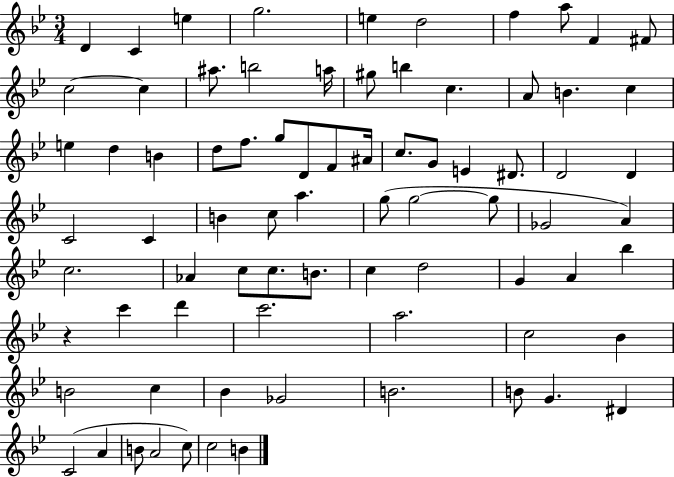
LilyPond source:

{
  \clef treble
  \numericTimeSignature
  \time 3/4
  \key bes \major
  d'4 c'4 e''4 | g''2. | e''4 d''2 | f''4 a''8 f'4 fis'8 | \break c''2~ c''4 | ais''8. b''2 a''16 | gis''8 b''4 c''4. | a'8 b'4. c''4 | \break e''4 d''4 b'4 | d''8 f''8. g''8 d'8 f'8 ais'16 | c''8. g'8 e'4 dis'8. | d'2 d'4 | \break c'2 c'4 | b'4 c''8 a''4. | g''8( g''2~ g''8 | ges'2 a'4) | \break c''2. | aes'4 c''8 c''8. b'8. | c''4 d''2 | g'4 a'4 bes''4 | \break r4 c'''4 d'''4 | c'''2. | a''2. | c''2 bes'4 | \break b'2 c''4 | bes'4 ges'2 | b'2. | b'8 g'4. dis'4 | \break c'2( a'4 | b'8 a'2 c''8) | c''2 b'4 | \bar "|."
}